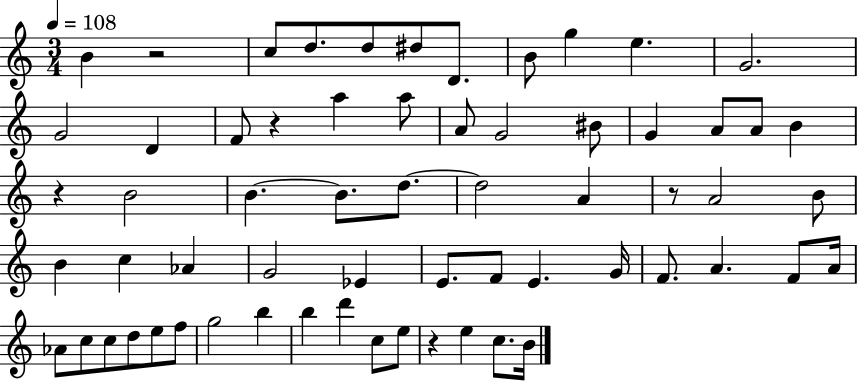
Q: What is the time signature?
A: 3/4